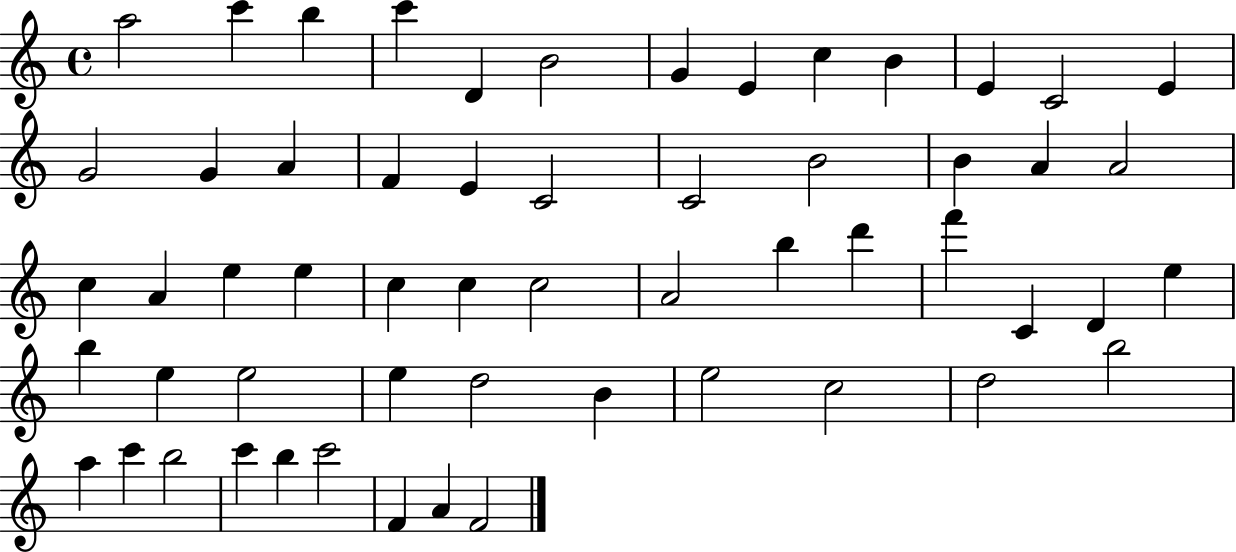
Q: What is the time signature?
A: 4/4